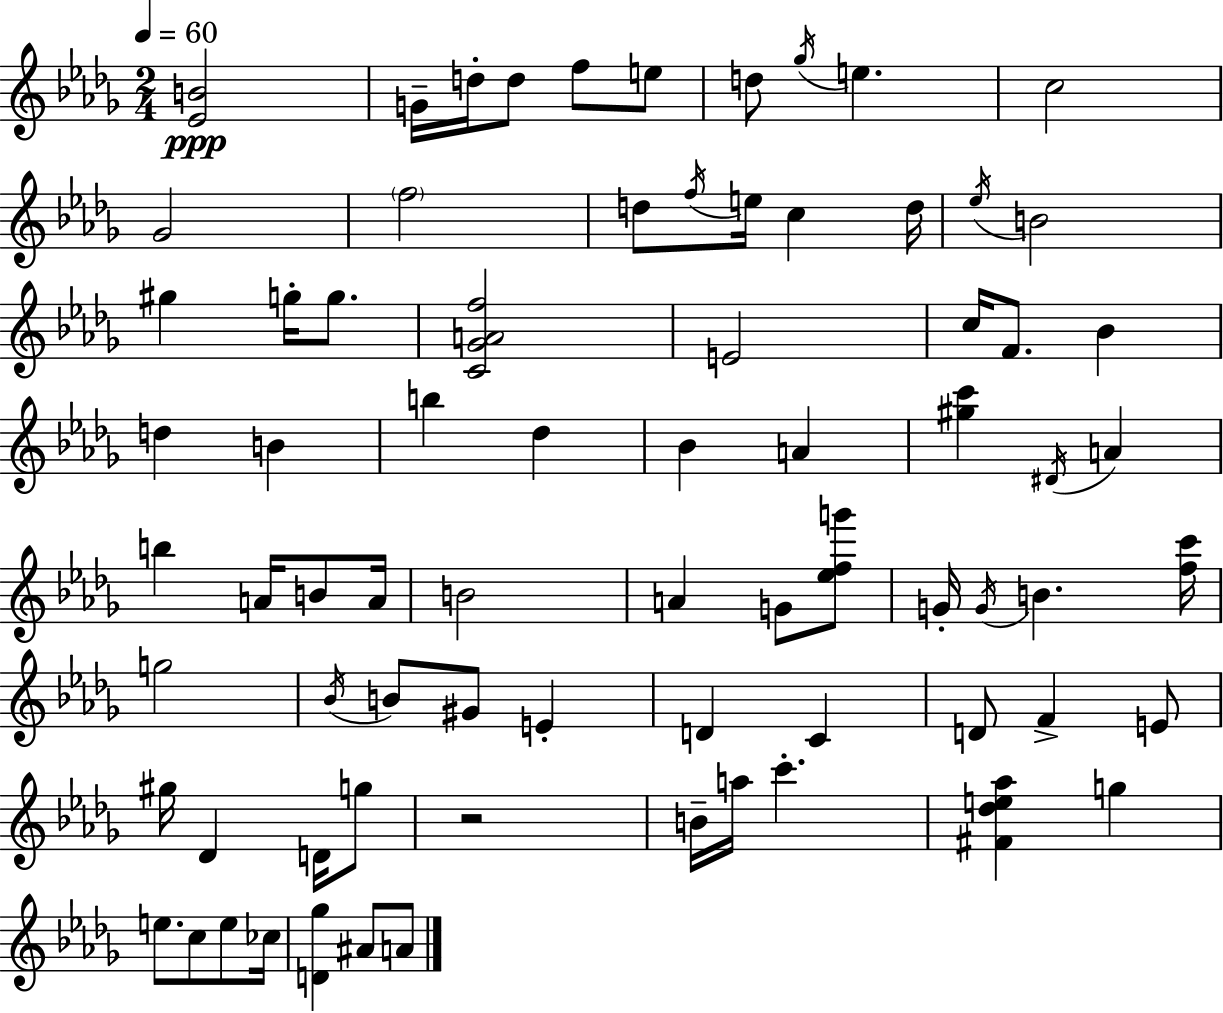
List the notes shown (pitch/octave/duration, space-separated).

[Eb4,B4]/h G4/s D5/s D5/e F5/e E5/e D5/e {Gb5/s} E5/q. C5/h Gb4/h F5/h D5/e {F5/s} E5/s C5/q D5/s {Eb5/s} B4/h G#5/q G5/s G5/e. [C4,Gb4,A4,F5]/h E4/h C5/s F4/e. Bb4/q D5/q B4/q B5/q Db5/q Bb4/q A4/q [G#5,C6]/q {D#4/s} A4/q B5/q A4/s B4/e A4/s B4/h A4/q G4/e [Eb5,F5,G6]/e G4/s {G4/s} B4/q. [F5,C6]/s G5/h {Bb4/s} B4/e G#4/e E4/q D4/q C4/q D4/e F4/q E4/e G#5/s Db4/q D4/s G5/e R/h B4/s A5/s C6/q. [F#4,Db5,E5,Ab5]/q G5/q E5/e. C5/e E5/e Cb5/s [D4,Gb5]/q A#4/e A4/e